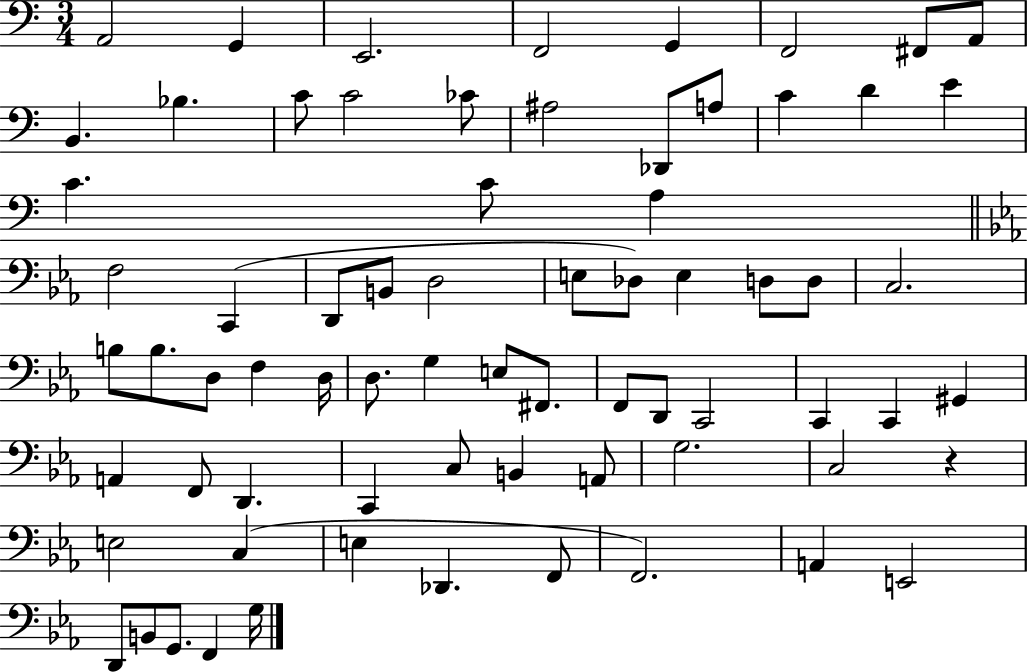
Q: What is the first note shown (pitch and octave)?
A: A2